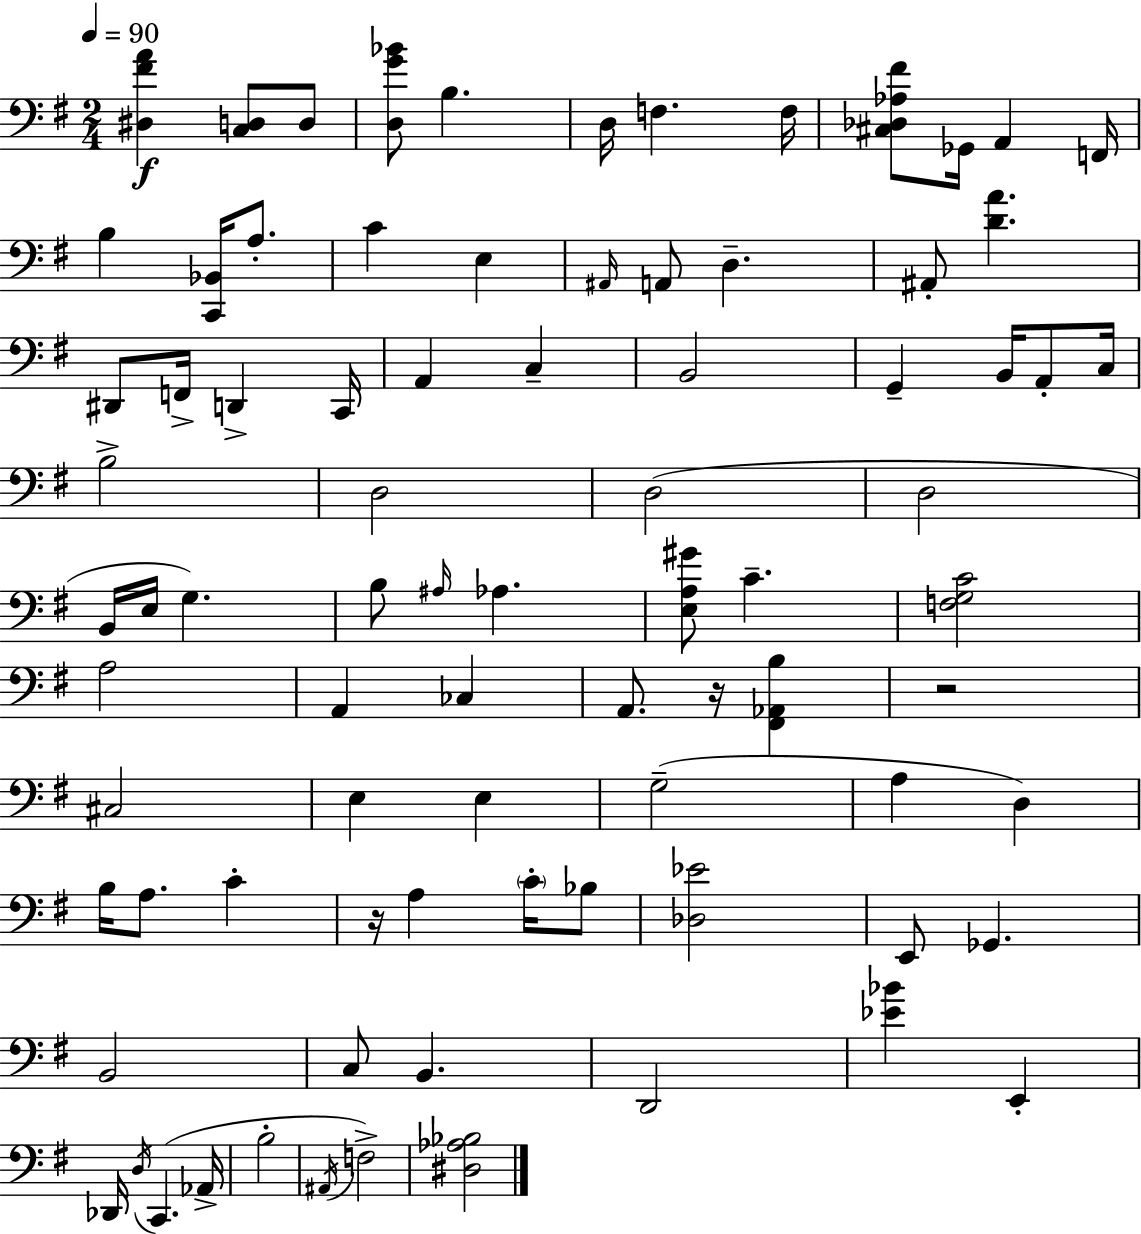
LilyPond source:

{
  \clef bass
  \numericTimeSignature
  \time 2/4
  \key g \major
  \tempo 4 = 90
  <dis fis' a'>4\f <c d>8 d8 | <d g' bes'>8 b4. | d16 f4. f16 | <cis des aes fis'>8 ges,16 a,4 f,16 | \break b4 <c, bes,>16 a8.-. | c'4 e4 | \grace { ais,16 } a,8 d4.-- | ais,8-. <d' a'>4. | \break dis,8 f,16-> d,4-> c,16 | a,4 c4-- | b,2 | g,4-- b,16 a,8-. c16 | \break b2-> | d2 | d2( | d2 | \break b,16 e16 g4.) | b8 \grace { ais16 } aes4. | <e a gis'>8 c'4.-- | <f g c'>2 | \break a2 | a,4 ces4 | a,8. r16 <fis, aes, b>4 | r2 | \break cis2 | e4 e4 | g2--( | a4 d4) | \break b16 a8. c'4-. | r16 a4 \parenthesize c'16-. bes8 | <des ees'>2 | e,8 ges,4. | \break b,2 | c8 b,4. | d,2 | <ees' bes'>4 e,4-. | \break des,16 \acciaccatura { d16 } c,4.( aes,16-> | b2-. | \acciaccatura { ais,16 }) f2-> | <dis aes bes>2 | \break \bar "|."
}